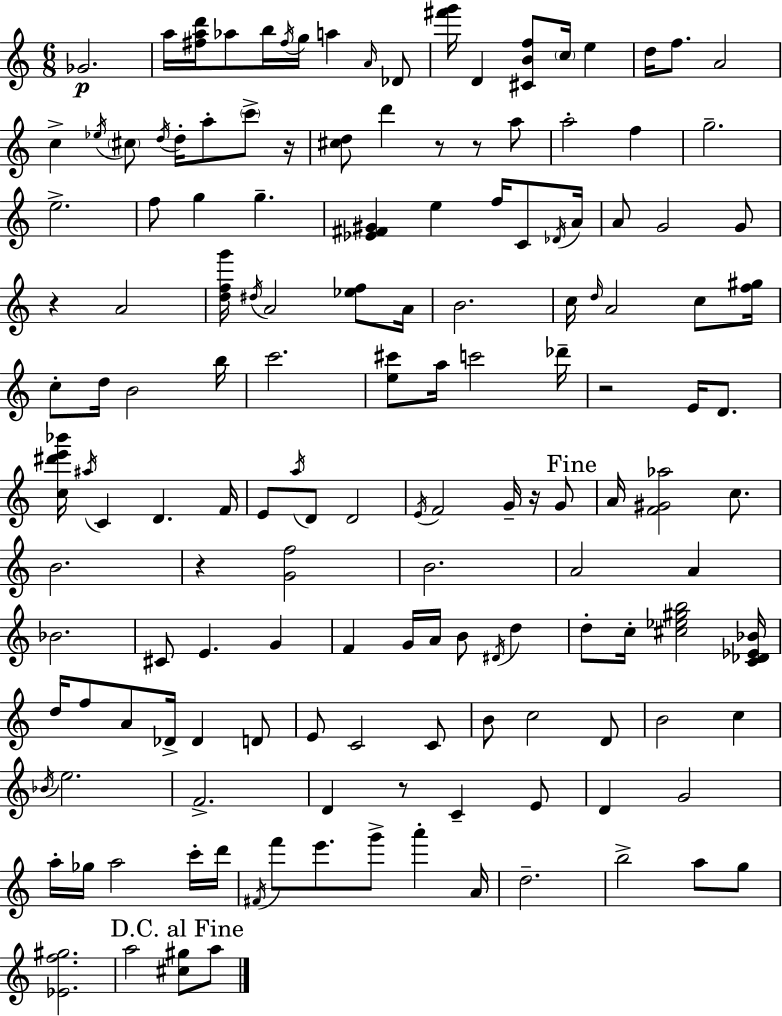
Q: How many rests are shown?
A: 8